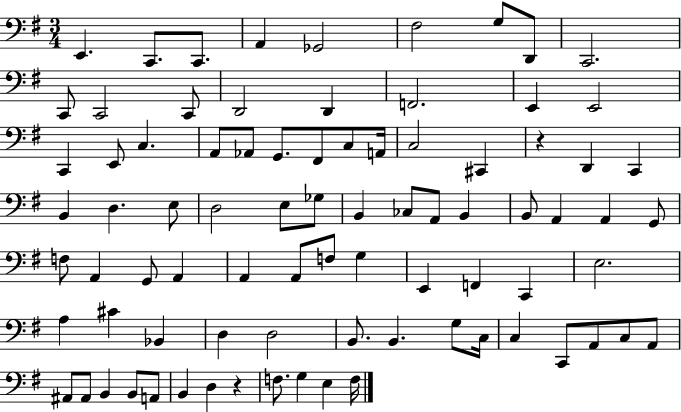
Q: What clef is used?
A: bass